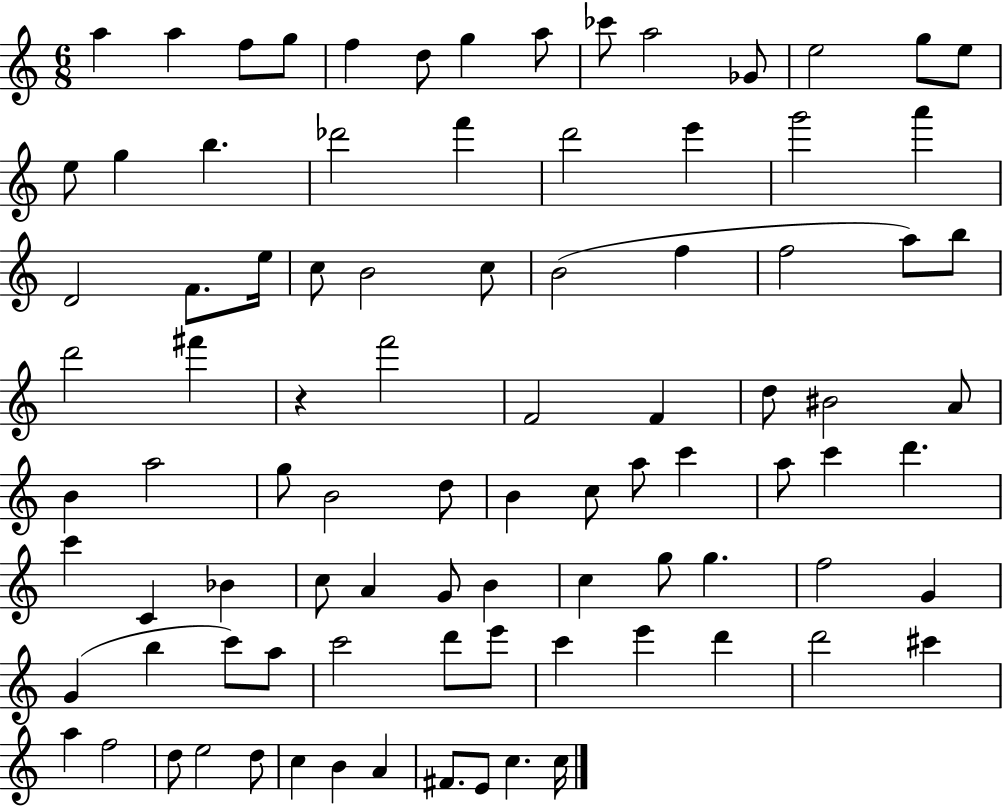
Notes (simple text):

A5/q A5/q F5/e G5/e F5/q D5/e G5/q A5/e Cb6/e A5/h Gb4/e E5/h G5/e E5/e E5/e G5/q B5/q. Db6/h F6/q D6/h E6/q G6/h A6/q D4/h F4/e. E5/s C5/e B4/h C5/e B4/h F5/q F5/h A5/e B5/e D6/h F#6/q R/q F6/h F4/h F4/q D5/e B#4/h A4/e B4/q A5/h G5/e B4/h D5/e B4/q C5/e A5/e C6/q A5/e C6/q D6/q. C6/q C4/q Bb4/q C5/e A4/q G4/e B4/q C5/q G5/e G5/q. F5/h G4/q G4/q B5/q C6/e A5/e C6/h D6/e E6/e C6/q E6/q D6/q D6/h C#6/q A5/q F5/h D5/e E5/h D5/e C5/q B4/q A4/q F#4/e. E4/e C5/q. C5/s